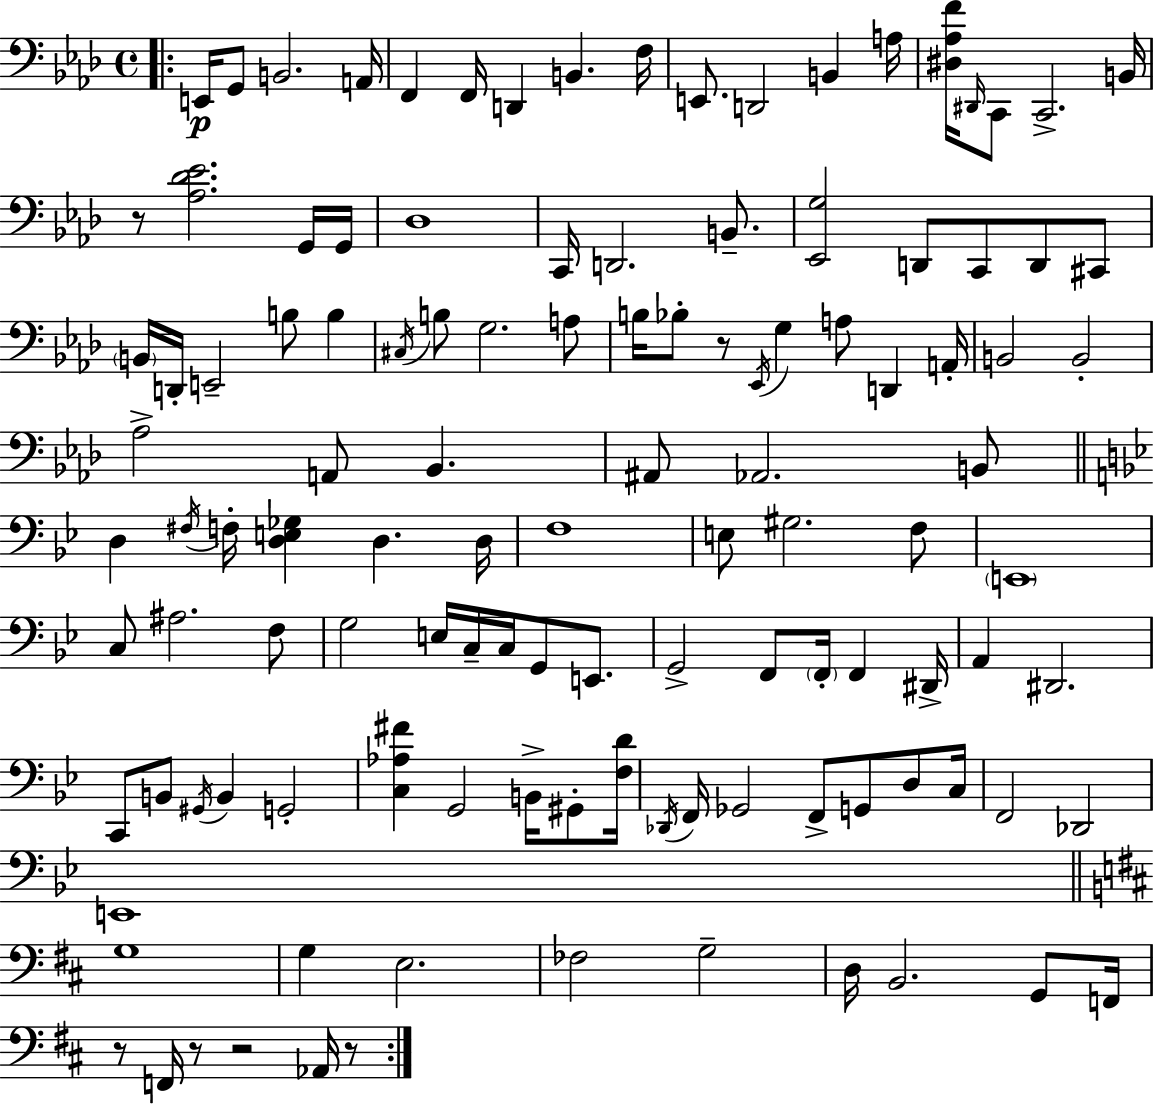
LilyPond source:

{
  \clef bass
  \time 4/4
  \defaultTimeSignature
  \key aes \major
  \repeat volta 2 { \bar ".|:" e,16\p g,8 b,2. a,16 | f,4 f,16 d,4 b,4. f16 | e,8. d,2 b,4 a16 | <dis aes f'>16 \grace { dis,16 } c,8 c,2.-> b,16 | \break r8 <aes des' ees'>2. g,16 g,16 | des1 | c,16 d,2. b,8.-- | <ees, g>2 d,8 c,8 d,8 cis,8 | \break \parenthesize b,16 d,16-. e,2-- b8 b4 | \acciaccatura { cis16 } b8 g2. a8 | b16 bes8-. r8 \acciaccatura { ees,16 } g4 a8 d,4 a,16-. | b,2 b,2-. | \break aes2-> a,8 bes,4. | ais,8 aes,2. b,8 | \bar "||" \break \key bes \major d4 \acciaccatura { fis16 } f16-. <d e ges>4 d4. d16 | f1 | e8 gis2. f8 | \parenthesize e,1 | \break c8 ais2. f8 | g2 e16 c16-- c16 g,8 e,8. | g,2-> f,8 \parenthesize f,16-. f,4 dis,16-> | a,4 dis,2. | \break c,8 b,8 \acciaccatura { gis,16 } b,4 g,2-. | <c aes fis'>4 g,2 b,16-> gis,8-. <f d'>16 | \acciaccatura { des,16 } f,16 ges,2 f,8-> g,8 d8 c16 | f,2 des,2 | \break e,1 | \bar "||" \break \key d \major g1 | g4 e2. | fes2 g2-- | d16 b,2. g,8 f,16 | \break r8 f,16 r8 r2 aes,16 r8 | }
}